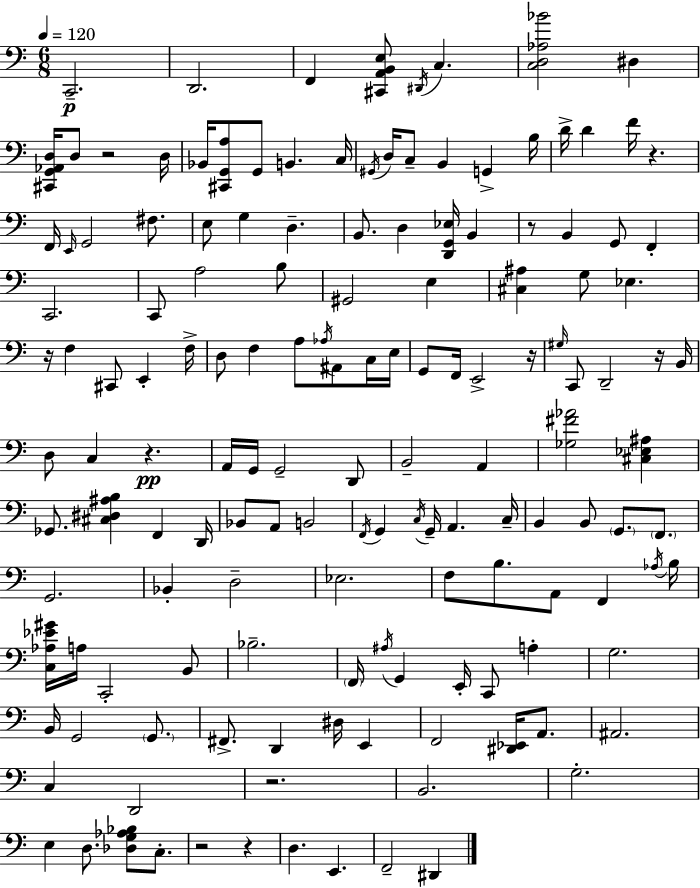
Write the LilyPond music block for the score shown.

{
  \clef bass
  \numericTimeSignature
  \time 6/8
  \key c \major
  \tempo 4 = 120
  c,2.--\p | d,2. | f,4 <cis, a, b, e>8 \acciaccatura { dis,16 } c4. | <c d aes bes'>2 dis4 | \break <cis, g, aes, d>16 d8 r2 d16 | bes,16 <cis, g, a>8 g,8 b,4. c16 | \acciaccatura { gis,16 } d16 c8-- b,4 g,4-> b16 | d'16-> d'4 f'16 r4. | \break f,16 \grace { e,16 } g,2 fis8. | e8 g4 d4.-- | b,8. d4 <d, g, ees>16 b,4 | r8 b,4 g,8 f,4-. | \break c,2. | c,8 a2 b8 | gis,2 e4 | <cis ais>4 g8 ees4. | \break r16 f4 cis,8 e,4-. f16-> | d8 f4 a8 \acciaccatura { aes16 } ais,8 c16 e16 | g,8 f,16 e,2-> r16 | \grace { gis16 } c,8 d,2-- r16 b,16 | \break d8 c4 r4.\pp | a,16 g,16 g,2-- d,8 | b,2-- a,4 | <ges fis' aes'>2 <cis ees ais>4 | \break ges,8. <cis dis ais b>4 f,4 d,16 | bes,8 a,8 b,2 | \acciaccatura { f,16 } g,4 \acciaccatura { c16 } g,16-- a,4. c16-- | b,4 b,8 \parenthesize g,8. \parenthesize f,8. | \break g,2. | bes,4-. d2-- | ees2. | f8 b8. a,8 f,4 \acciaccatura { aes16 } b16 | \break <c aes ees' gis'>16 a16 c,2-. b,8 | bes2.-- | \parenthesize f,16 \acciaccatura { ais16 } g,4 e,16-. c,8 a4-. | g2. | \break b,16 g,2 \parenthesize g,8. | fis,8.-> d,4 dis16 e,4 | f,2 <dis, ees,>16 a,8. | ais,2. | \break c4 d,2 | r2. | b,2. | g2.-. | \break e4 d8. <des g aes bes>8 c8.-. | r2 r4 | d4. e,4. | f,2-- dis,4 | \break \bar "|."
}